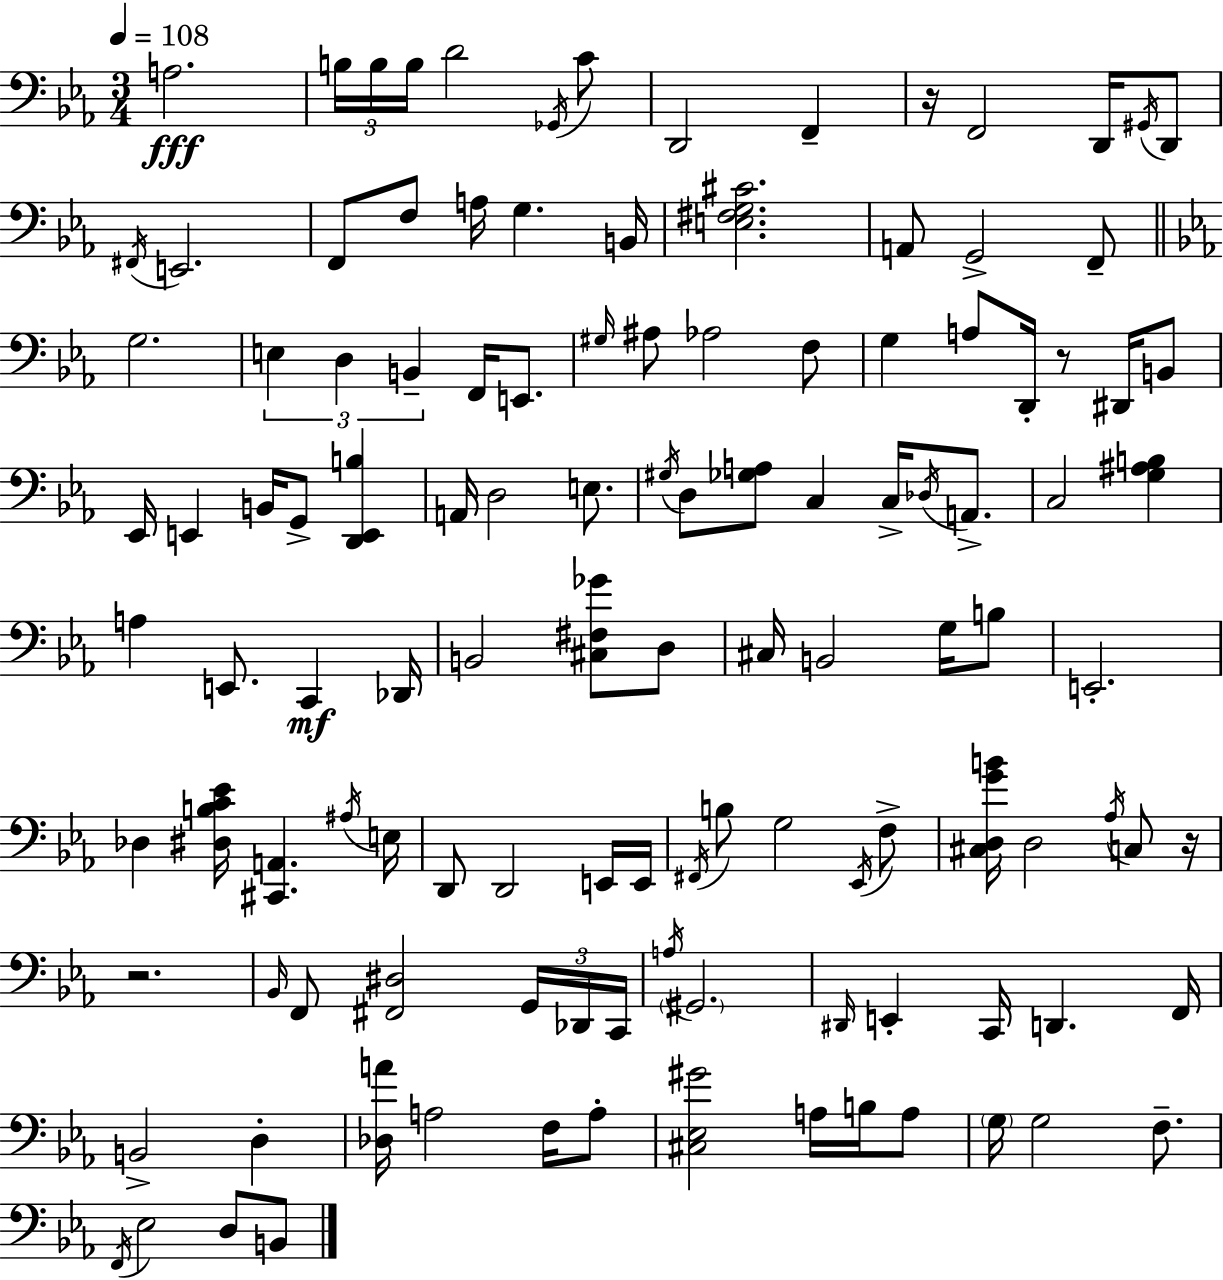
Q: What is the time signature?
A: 3/4